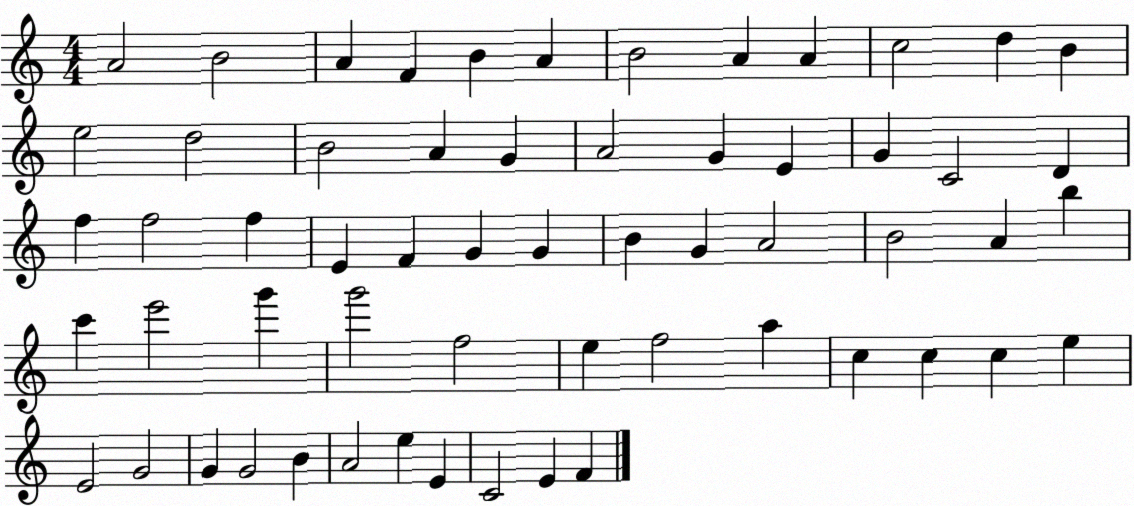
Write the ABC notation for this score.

X:1
T:
M:4/4
L:1/8
K:C
A4 B4 | A2 F2 B2 A2 | B4 A2 A2 | c4 d2 B2 |
e4 d4 | B4 A2 G2 | A4 G2 E2 | G2 C4 D2 |
f2 f4 f2 | E2 F2 G2 G2 | B2 G2 A4 | B4 A2 b2 |
c'2 e'4 g'2 | g'4 f4 | e2 f4 a2 | c2 c2 c2 e2 |
E4 G4 | G2 G4 B2 | A4 e2 E2 | C4 E2 F2 |]